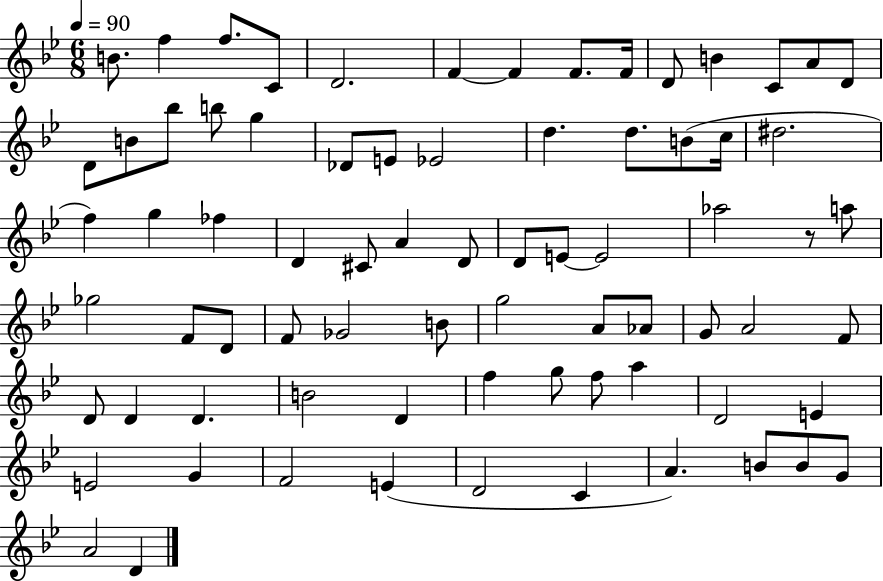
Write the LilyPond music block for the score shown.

{
  \clef treble
  \numericTimeSignature
  \time 6/8
  \key bes \major
  \tempo 4 = 90
  b'8. f''4 f''8. c'8 | d'2. | f'4~ f'4 f'8. f'16 | d'8 b'4 c'8 a'8 d'8 | \break d'8 b'8 bes''8 b''8 g''4 | des'8 e'8 ees'2 | d''4. d''8. b'8( c''16 | dis''2. | \break f''4) g''4 fes''4 | d'4 cis'8 a'4 d'8 | d'8 e'8~ e'2 | aes''2 r8 a''8 | \break ges''2 f'8 d'8 | f'8 ges'2 b'8 | g''2 a'8 aes'8 | g'8 a'2 f'8 | \break d'8 d'4 d'4. | b'2 d'4 | f''4 g''8 f''8 a''4 | d'2 e'4 | \break e'2 g'4 | f'2 e'4( | d'2 c'4 | a'4.) b'8 b'8 g'8 | \break a'2 d'4 | \bar "|."
}